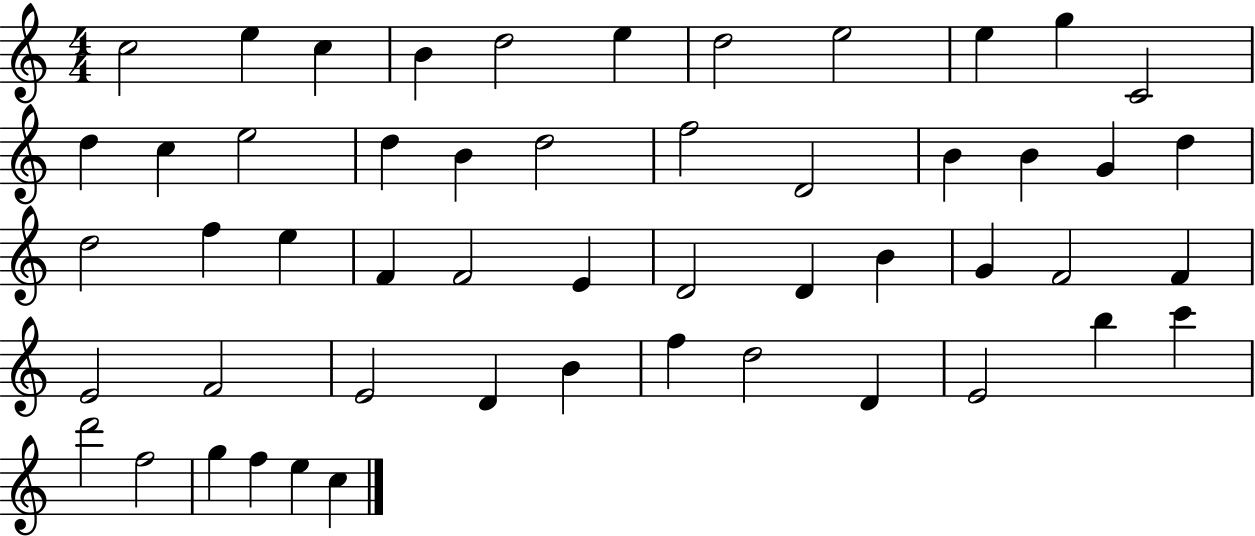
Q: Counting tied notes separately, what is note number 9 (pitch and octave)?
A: E5